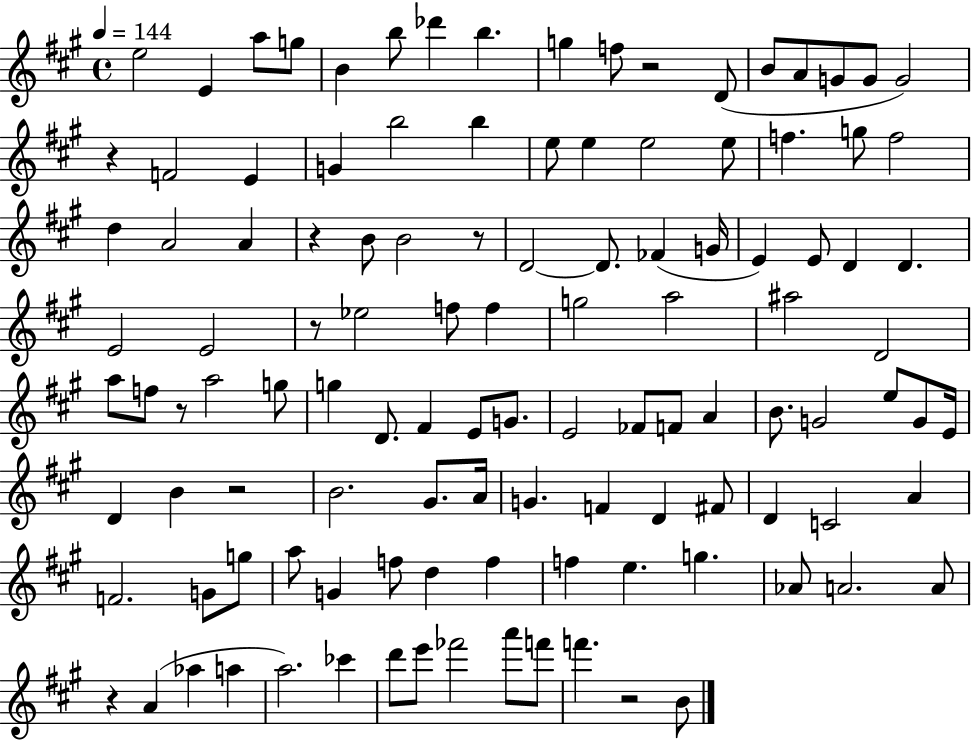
X:1
T:
M:C
L:1/8
Q:1/4=144
K:A
e4 E2 a =g | B2 b _d'2 b3 | =g2 =f z4 (D | B A =G =G =G4) |
z2 =F4 E2 | =G2 b4 b2 | e e2 e4 e | =f3 =g =f4 |
d2 A4 A2 | z2 B B4 z | D4- D3/2 (_F2 =G/2 | E2) E D2 D3 |
E4 E4 | z _e4 =f =f2 | =g4 a4 | ^a4 D4 |
a =f z a4 =g | =g2 D3/2 F2 E =G3/2 | E4 _F =F A2 | B3/2 =G4 e =G E/2 |
D2 B2 z4 | B6 G3/2 A/2 | =G3 =F2 D2 ^F | D2 =C4 A2 |
=F6 =G =g | a =G2 =f d2 =f2 | =f2 e3 =g3 | _A =A6 =A |
z2 (A2 _a2 =a2 | a6) _c'2 | d' e' _f'4 a' =f' | =f'3 z4 B |]